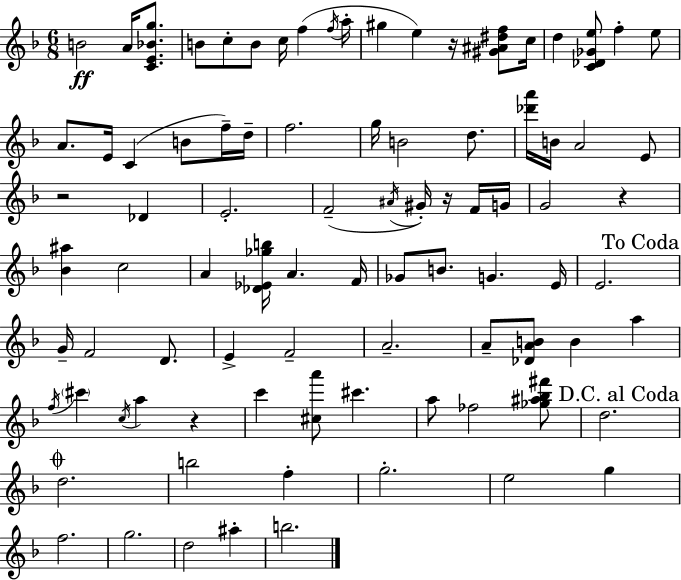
{
  \clef treble
  \numericTimeSignature
  \time 6/8
  \key d \minor
  b'2\ff a'16 <c' e' bes' g''>8. | b'8 c''8-. b'8 c''16 f''4( \acciaccatura { f''16 } a''16-. | gis''4 e''4) r16 <gis' ais' dis'' f''>8 c''16 | d''4 <c' des' ges' e''>8 f''4-. e''8 | \break a'8. e'16 c'4( b'8 f''16--) d''16-- | f''2. | g''16 b'2 d''8. | <des''' a'''>16 b'16 a'2 e'8 | \break r2 des'4 | e'2.-. | f'2--( \acciaccatura { ais'16 } gis'16-.) r16 f'16 g'16 | g'2 r4 | \break <bes' ais''>4 c''2 | a'4 <des' ees' ges'' b''>16 a'4. f'16 | ges'8 b'8. g'4. e'16 | e'2. | \break \once \override Score.RehearsalMark.break-visibility = #begin-of-line-invisible \once \override Score.RehearsalMark.self-alignment-X = #RIGHT \mark "To Coda" g'16-- f'2 d'8. | e'4-> f'2-- | a'2.-- | a'8-- <des' a' b'>8 b'4 a''4 | \break \acciaccatura { f''16 } \parenthesize cis'''4 \acciaccatura { c''16 } a''4 r4 | c'''4 <cis'' a'''>8 cis'''4. | a''8 fes''2 <ges'' ais'' bes'' fis'''>8 | d''2. | \break \once \override Score.RehearsalMark.break-visibility = #begin-of-line-invisible \once \override Score.RehearsalMark.self-alignment-X = #RIGHT \mark "D.C. al Coda" <>^\markup { \musicglyph "scripts.coda" } d''2. | b''2 f''4-. | g''2.-. | e''2 g''4 | \break f''2. | g''2. | d''2 ais''4-. | b''2. | \break \bar "|."
}